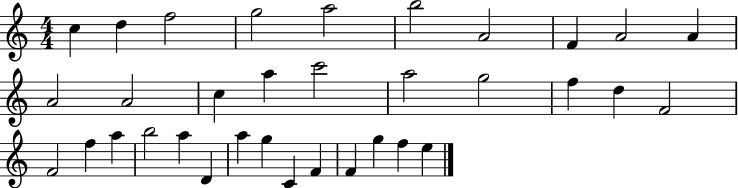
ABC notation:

X:1
T:
M:4/4
L:1/8
K:C
c2 d2 f4 | g4 a4 | b4 A4 | F2 A4 A2 |
A4 A4 | c2 a2 c'4 | a4 g4 | f2 d2 F4 |
F4 f2 a2 | b4 a2 D2 | a2 g2 C2 F2 | F2 g2 f2 e2 |]